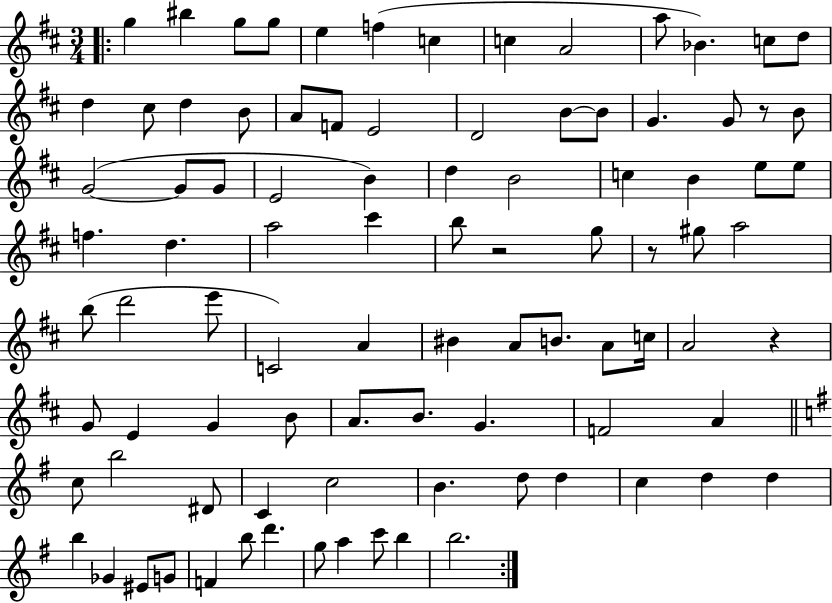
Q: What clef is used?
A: treble